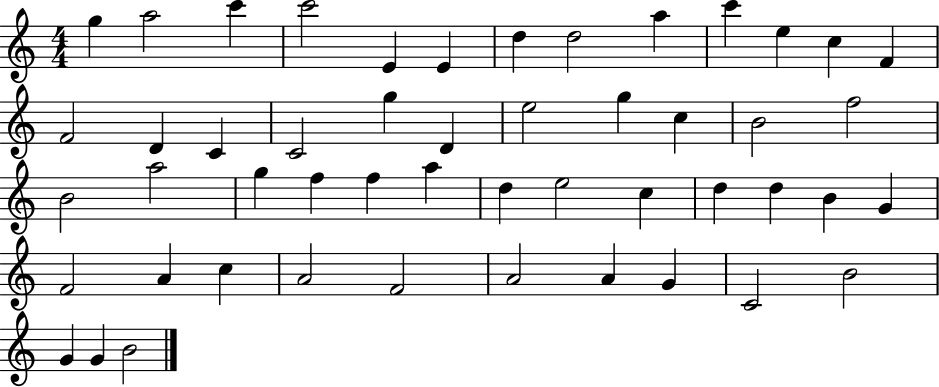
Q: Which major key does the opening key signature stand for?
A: C major